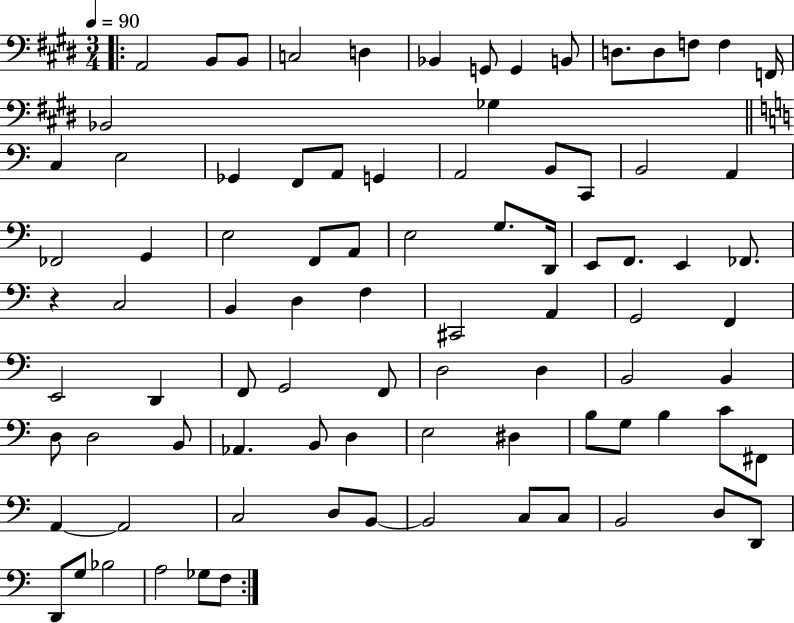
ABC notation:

X:1
T:
M:3/4
L:1/8
Q:1/4=90
K:E clef=bass
|: A,,4 B,, B,, | =C,4 =D,2 | _B,,2 =G,, =G,,2 =B,, | =D,3/2 =D, =F, =F,2 =F,,/2 |
_B,,4 _G,2 ||
K:Am clef=bass
C,2 E,4 | _G,,2 F,, A,, =G,,2 | A,,4 B,, C,, | B,,4 A,,2 |
_F,,4 G,,2 | E,4 F,, A,, | E,4 G,3/2 D,,/2 | E,, F,,3/2 E,,2 _F,,3/2 |
z2 C,4 | B,,2 D,2 F,2 | ^C,,4 A,,2 | G,,4 F,,2 |
E,,4 D,,2 | F,, G,,4 F,, | D,4 D,2 | B,,4 B,,2 |
D, D,4 B,, | _A,,3 B,, D,2 | E,4 ^D,2 | B, G, B,2 C ^F,, |
A,,2- A,,4 | C,4 D, B,,- | B,,4 C, C, | B,,4 D, D,, |
D,, G, _B,4 | A,4 _G, F, :|